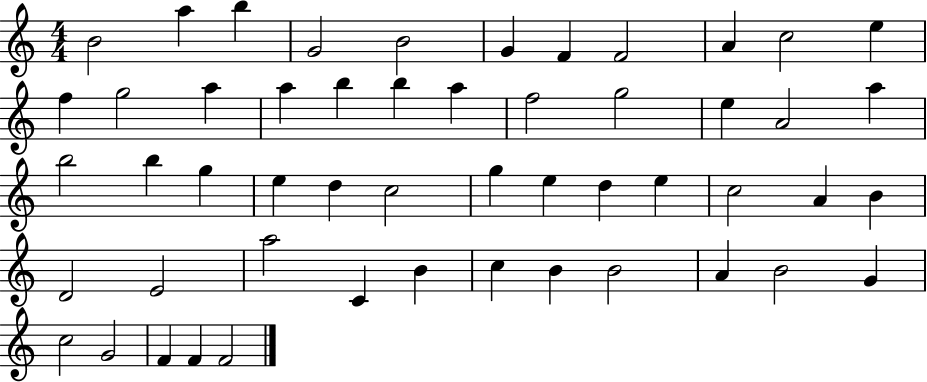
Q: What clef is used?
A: treble